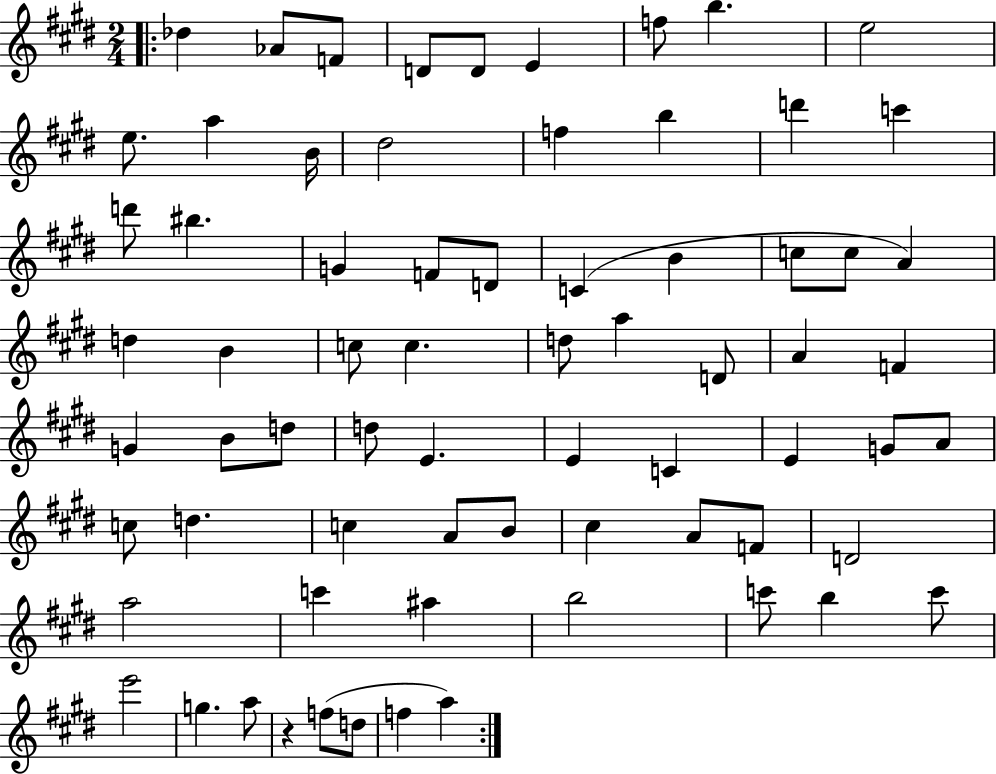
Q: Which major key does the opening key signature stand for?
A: E major